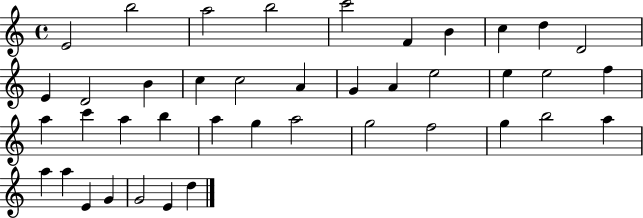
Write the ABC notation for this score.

X:1
T:
M:C
L:1/8
K:C
E4 b4 | a4 b4 | c'4 F2 B2 | c2 d2 D4 |
E2 D4 B2 | c2 c4 A2 | G2 A2 e4 | e2 e4 f2 |
a2 c'2 a2 b2 | a2 g2 a4 | g4 f4 | g2 b4 a2 |
a2 a2 E2 G2 | G4 E2 d2 |]